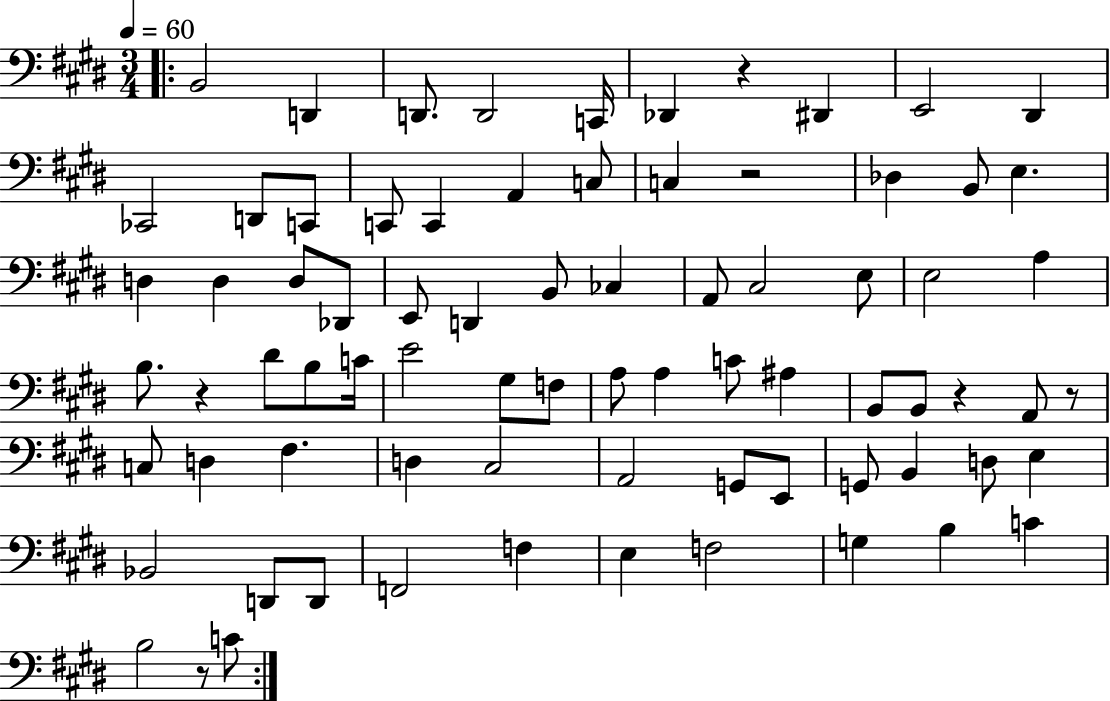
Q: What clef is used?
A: bass